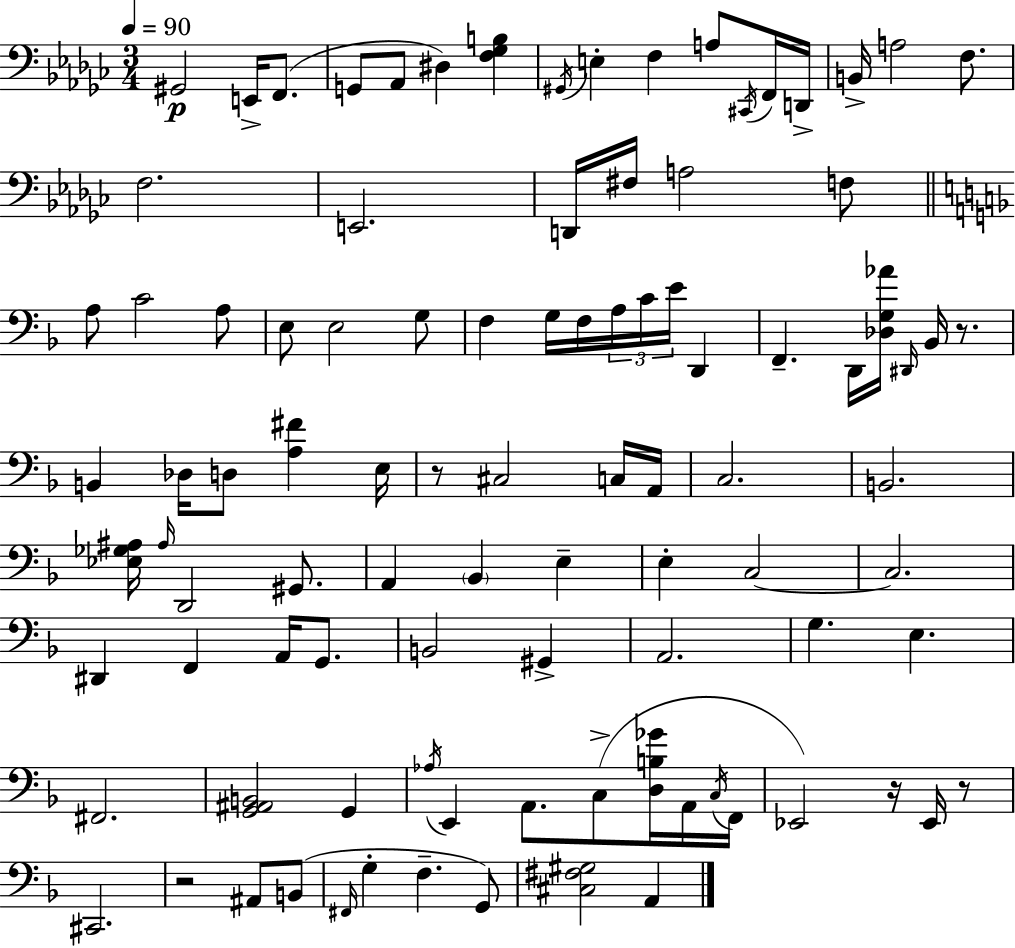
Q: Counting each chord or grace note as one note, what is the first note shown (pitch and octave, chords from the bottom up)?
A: G#2